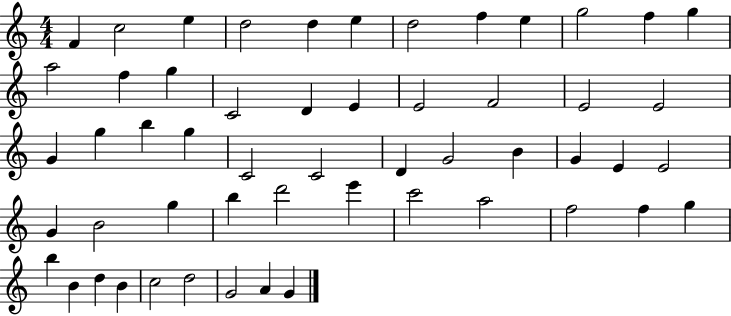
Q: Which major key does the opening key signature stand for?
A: C major